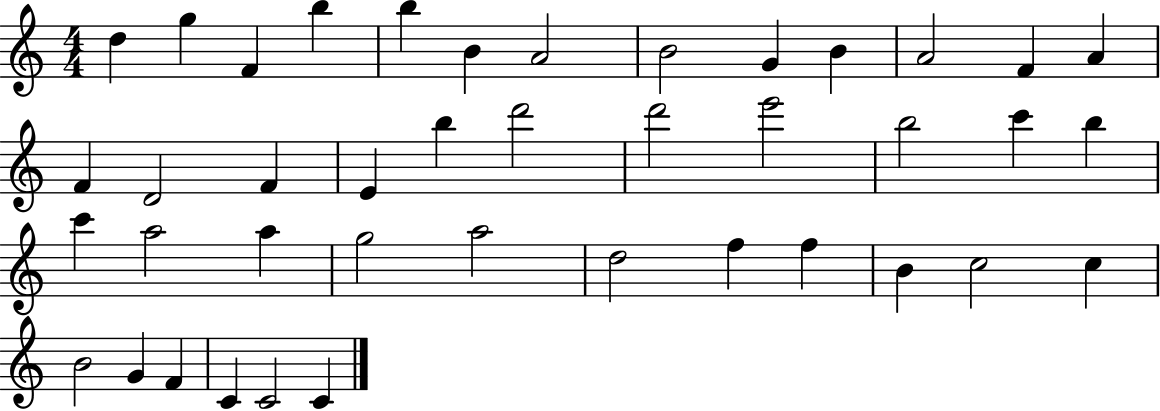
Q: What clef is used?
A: treble